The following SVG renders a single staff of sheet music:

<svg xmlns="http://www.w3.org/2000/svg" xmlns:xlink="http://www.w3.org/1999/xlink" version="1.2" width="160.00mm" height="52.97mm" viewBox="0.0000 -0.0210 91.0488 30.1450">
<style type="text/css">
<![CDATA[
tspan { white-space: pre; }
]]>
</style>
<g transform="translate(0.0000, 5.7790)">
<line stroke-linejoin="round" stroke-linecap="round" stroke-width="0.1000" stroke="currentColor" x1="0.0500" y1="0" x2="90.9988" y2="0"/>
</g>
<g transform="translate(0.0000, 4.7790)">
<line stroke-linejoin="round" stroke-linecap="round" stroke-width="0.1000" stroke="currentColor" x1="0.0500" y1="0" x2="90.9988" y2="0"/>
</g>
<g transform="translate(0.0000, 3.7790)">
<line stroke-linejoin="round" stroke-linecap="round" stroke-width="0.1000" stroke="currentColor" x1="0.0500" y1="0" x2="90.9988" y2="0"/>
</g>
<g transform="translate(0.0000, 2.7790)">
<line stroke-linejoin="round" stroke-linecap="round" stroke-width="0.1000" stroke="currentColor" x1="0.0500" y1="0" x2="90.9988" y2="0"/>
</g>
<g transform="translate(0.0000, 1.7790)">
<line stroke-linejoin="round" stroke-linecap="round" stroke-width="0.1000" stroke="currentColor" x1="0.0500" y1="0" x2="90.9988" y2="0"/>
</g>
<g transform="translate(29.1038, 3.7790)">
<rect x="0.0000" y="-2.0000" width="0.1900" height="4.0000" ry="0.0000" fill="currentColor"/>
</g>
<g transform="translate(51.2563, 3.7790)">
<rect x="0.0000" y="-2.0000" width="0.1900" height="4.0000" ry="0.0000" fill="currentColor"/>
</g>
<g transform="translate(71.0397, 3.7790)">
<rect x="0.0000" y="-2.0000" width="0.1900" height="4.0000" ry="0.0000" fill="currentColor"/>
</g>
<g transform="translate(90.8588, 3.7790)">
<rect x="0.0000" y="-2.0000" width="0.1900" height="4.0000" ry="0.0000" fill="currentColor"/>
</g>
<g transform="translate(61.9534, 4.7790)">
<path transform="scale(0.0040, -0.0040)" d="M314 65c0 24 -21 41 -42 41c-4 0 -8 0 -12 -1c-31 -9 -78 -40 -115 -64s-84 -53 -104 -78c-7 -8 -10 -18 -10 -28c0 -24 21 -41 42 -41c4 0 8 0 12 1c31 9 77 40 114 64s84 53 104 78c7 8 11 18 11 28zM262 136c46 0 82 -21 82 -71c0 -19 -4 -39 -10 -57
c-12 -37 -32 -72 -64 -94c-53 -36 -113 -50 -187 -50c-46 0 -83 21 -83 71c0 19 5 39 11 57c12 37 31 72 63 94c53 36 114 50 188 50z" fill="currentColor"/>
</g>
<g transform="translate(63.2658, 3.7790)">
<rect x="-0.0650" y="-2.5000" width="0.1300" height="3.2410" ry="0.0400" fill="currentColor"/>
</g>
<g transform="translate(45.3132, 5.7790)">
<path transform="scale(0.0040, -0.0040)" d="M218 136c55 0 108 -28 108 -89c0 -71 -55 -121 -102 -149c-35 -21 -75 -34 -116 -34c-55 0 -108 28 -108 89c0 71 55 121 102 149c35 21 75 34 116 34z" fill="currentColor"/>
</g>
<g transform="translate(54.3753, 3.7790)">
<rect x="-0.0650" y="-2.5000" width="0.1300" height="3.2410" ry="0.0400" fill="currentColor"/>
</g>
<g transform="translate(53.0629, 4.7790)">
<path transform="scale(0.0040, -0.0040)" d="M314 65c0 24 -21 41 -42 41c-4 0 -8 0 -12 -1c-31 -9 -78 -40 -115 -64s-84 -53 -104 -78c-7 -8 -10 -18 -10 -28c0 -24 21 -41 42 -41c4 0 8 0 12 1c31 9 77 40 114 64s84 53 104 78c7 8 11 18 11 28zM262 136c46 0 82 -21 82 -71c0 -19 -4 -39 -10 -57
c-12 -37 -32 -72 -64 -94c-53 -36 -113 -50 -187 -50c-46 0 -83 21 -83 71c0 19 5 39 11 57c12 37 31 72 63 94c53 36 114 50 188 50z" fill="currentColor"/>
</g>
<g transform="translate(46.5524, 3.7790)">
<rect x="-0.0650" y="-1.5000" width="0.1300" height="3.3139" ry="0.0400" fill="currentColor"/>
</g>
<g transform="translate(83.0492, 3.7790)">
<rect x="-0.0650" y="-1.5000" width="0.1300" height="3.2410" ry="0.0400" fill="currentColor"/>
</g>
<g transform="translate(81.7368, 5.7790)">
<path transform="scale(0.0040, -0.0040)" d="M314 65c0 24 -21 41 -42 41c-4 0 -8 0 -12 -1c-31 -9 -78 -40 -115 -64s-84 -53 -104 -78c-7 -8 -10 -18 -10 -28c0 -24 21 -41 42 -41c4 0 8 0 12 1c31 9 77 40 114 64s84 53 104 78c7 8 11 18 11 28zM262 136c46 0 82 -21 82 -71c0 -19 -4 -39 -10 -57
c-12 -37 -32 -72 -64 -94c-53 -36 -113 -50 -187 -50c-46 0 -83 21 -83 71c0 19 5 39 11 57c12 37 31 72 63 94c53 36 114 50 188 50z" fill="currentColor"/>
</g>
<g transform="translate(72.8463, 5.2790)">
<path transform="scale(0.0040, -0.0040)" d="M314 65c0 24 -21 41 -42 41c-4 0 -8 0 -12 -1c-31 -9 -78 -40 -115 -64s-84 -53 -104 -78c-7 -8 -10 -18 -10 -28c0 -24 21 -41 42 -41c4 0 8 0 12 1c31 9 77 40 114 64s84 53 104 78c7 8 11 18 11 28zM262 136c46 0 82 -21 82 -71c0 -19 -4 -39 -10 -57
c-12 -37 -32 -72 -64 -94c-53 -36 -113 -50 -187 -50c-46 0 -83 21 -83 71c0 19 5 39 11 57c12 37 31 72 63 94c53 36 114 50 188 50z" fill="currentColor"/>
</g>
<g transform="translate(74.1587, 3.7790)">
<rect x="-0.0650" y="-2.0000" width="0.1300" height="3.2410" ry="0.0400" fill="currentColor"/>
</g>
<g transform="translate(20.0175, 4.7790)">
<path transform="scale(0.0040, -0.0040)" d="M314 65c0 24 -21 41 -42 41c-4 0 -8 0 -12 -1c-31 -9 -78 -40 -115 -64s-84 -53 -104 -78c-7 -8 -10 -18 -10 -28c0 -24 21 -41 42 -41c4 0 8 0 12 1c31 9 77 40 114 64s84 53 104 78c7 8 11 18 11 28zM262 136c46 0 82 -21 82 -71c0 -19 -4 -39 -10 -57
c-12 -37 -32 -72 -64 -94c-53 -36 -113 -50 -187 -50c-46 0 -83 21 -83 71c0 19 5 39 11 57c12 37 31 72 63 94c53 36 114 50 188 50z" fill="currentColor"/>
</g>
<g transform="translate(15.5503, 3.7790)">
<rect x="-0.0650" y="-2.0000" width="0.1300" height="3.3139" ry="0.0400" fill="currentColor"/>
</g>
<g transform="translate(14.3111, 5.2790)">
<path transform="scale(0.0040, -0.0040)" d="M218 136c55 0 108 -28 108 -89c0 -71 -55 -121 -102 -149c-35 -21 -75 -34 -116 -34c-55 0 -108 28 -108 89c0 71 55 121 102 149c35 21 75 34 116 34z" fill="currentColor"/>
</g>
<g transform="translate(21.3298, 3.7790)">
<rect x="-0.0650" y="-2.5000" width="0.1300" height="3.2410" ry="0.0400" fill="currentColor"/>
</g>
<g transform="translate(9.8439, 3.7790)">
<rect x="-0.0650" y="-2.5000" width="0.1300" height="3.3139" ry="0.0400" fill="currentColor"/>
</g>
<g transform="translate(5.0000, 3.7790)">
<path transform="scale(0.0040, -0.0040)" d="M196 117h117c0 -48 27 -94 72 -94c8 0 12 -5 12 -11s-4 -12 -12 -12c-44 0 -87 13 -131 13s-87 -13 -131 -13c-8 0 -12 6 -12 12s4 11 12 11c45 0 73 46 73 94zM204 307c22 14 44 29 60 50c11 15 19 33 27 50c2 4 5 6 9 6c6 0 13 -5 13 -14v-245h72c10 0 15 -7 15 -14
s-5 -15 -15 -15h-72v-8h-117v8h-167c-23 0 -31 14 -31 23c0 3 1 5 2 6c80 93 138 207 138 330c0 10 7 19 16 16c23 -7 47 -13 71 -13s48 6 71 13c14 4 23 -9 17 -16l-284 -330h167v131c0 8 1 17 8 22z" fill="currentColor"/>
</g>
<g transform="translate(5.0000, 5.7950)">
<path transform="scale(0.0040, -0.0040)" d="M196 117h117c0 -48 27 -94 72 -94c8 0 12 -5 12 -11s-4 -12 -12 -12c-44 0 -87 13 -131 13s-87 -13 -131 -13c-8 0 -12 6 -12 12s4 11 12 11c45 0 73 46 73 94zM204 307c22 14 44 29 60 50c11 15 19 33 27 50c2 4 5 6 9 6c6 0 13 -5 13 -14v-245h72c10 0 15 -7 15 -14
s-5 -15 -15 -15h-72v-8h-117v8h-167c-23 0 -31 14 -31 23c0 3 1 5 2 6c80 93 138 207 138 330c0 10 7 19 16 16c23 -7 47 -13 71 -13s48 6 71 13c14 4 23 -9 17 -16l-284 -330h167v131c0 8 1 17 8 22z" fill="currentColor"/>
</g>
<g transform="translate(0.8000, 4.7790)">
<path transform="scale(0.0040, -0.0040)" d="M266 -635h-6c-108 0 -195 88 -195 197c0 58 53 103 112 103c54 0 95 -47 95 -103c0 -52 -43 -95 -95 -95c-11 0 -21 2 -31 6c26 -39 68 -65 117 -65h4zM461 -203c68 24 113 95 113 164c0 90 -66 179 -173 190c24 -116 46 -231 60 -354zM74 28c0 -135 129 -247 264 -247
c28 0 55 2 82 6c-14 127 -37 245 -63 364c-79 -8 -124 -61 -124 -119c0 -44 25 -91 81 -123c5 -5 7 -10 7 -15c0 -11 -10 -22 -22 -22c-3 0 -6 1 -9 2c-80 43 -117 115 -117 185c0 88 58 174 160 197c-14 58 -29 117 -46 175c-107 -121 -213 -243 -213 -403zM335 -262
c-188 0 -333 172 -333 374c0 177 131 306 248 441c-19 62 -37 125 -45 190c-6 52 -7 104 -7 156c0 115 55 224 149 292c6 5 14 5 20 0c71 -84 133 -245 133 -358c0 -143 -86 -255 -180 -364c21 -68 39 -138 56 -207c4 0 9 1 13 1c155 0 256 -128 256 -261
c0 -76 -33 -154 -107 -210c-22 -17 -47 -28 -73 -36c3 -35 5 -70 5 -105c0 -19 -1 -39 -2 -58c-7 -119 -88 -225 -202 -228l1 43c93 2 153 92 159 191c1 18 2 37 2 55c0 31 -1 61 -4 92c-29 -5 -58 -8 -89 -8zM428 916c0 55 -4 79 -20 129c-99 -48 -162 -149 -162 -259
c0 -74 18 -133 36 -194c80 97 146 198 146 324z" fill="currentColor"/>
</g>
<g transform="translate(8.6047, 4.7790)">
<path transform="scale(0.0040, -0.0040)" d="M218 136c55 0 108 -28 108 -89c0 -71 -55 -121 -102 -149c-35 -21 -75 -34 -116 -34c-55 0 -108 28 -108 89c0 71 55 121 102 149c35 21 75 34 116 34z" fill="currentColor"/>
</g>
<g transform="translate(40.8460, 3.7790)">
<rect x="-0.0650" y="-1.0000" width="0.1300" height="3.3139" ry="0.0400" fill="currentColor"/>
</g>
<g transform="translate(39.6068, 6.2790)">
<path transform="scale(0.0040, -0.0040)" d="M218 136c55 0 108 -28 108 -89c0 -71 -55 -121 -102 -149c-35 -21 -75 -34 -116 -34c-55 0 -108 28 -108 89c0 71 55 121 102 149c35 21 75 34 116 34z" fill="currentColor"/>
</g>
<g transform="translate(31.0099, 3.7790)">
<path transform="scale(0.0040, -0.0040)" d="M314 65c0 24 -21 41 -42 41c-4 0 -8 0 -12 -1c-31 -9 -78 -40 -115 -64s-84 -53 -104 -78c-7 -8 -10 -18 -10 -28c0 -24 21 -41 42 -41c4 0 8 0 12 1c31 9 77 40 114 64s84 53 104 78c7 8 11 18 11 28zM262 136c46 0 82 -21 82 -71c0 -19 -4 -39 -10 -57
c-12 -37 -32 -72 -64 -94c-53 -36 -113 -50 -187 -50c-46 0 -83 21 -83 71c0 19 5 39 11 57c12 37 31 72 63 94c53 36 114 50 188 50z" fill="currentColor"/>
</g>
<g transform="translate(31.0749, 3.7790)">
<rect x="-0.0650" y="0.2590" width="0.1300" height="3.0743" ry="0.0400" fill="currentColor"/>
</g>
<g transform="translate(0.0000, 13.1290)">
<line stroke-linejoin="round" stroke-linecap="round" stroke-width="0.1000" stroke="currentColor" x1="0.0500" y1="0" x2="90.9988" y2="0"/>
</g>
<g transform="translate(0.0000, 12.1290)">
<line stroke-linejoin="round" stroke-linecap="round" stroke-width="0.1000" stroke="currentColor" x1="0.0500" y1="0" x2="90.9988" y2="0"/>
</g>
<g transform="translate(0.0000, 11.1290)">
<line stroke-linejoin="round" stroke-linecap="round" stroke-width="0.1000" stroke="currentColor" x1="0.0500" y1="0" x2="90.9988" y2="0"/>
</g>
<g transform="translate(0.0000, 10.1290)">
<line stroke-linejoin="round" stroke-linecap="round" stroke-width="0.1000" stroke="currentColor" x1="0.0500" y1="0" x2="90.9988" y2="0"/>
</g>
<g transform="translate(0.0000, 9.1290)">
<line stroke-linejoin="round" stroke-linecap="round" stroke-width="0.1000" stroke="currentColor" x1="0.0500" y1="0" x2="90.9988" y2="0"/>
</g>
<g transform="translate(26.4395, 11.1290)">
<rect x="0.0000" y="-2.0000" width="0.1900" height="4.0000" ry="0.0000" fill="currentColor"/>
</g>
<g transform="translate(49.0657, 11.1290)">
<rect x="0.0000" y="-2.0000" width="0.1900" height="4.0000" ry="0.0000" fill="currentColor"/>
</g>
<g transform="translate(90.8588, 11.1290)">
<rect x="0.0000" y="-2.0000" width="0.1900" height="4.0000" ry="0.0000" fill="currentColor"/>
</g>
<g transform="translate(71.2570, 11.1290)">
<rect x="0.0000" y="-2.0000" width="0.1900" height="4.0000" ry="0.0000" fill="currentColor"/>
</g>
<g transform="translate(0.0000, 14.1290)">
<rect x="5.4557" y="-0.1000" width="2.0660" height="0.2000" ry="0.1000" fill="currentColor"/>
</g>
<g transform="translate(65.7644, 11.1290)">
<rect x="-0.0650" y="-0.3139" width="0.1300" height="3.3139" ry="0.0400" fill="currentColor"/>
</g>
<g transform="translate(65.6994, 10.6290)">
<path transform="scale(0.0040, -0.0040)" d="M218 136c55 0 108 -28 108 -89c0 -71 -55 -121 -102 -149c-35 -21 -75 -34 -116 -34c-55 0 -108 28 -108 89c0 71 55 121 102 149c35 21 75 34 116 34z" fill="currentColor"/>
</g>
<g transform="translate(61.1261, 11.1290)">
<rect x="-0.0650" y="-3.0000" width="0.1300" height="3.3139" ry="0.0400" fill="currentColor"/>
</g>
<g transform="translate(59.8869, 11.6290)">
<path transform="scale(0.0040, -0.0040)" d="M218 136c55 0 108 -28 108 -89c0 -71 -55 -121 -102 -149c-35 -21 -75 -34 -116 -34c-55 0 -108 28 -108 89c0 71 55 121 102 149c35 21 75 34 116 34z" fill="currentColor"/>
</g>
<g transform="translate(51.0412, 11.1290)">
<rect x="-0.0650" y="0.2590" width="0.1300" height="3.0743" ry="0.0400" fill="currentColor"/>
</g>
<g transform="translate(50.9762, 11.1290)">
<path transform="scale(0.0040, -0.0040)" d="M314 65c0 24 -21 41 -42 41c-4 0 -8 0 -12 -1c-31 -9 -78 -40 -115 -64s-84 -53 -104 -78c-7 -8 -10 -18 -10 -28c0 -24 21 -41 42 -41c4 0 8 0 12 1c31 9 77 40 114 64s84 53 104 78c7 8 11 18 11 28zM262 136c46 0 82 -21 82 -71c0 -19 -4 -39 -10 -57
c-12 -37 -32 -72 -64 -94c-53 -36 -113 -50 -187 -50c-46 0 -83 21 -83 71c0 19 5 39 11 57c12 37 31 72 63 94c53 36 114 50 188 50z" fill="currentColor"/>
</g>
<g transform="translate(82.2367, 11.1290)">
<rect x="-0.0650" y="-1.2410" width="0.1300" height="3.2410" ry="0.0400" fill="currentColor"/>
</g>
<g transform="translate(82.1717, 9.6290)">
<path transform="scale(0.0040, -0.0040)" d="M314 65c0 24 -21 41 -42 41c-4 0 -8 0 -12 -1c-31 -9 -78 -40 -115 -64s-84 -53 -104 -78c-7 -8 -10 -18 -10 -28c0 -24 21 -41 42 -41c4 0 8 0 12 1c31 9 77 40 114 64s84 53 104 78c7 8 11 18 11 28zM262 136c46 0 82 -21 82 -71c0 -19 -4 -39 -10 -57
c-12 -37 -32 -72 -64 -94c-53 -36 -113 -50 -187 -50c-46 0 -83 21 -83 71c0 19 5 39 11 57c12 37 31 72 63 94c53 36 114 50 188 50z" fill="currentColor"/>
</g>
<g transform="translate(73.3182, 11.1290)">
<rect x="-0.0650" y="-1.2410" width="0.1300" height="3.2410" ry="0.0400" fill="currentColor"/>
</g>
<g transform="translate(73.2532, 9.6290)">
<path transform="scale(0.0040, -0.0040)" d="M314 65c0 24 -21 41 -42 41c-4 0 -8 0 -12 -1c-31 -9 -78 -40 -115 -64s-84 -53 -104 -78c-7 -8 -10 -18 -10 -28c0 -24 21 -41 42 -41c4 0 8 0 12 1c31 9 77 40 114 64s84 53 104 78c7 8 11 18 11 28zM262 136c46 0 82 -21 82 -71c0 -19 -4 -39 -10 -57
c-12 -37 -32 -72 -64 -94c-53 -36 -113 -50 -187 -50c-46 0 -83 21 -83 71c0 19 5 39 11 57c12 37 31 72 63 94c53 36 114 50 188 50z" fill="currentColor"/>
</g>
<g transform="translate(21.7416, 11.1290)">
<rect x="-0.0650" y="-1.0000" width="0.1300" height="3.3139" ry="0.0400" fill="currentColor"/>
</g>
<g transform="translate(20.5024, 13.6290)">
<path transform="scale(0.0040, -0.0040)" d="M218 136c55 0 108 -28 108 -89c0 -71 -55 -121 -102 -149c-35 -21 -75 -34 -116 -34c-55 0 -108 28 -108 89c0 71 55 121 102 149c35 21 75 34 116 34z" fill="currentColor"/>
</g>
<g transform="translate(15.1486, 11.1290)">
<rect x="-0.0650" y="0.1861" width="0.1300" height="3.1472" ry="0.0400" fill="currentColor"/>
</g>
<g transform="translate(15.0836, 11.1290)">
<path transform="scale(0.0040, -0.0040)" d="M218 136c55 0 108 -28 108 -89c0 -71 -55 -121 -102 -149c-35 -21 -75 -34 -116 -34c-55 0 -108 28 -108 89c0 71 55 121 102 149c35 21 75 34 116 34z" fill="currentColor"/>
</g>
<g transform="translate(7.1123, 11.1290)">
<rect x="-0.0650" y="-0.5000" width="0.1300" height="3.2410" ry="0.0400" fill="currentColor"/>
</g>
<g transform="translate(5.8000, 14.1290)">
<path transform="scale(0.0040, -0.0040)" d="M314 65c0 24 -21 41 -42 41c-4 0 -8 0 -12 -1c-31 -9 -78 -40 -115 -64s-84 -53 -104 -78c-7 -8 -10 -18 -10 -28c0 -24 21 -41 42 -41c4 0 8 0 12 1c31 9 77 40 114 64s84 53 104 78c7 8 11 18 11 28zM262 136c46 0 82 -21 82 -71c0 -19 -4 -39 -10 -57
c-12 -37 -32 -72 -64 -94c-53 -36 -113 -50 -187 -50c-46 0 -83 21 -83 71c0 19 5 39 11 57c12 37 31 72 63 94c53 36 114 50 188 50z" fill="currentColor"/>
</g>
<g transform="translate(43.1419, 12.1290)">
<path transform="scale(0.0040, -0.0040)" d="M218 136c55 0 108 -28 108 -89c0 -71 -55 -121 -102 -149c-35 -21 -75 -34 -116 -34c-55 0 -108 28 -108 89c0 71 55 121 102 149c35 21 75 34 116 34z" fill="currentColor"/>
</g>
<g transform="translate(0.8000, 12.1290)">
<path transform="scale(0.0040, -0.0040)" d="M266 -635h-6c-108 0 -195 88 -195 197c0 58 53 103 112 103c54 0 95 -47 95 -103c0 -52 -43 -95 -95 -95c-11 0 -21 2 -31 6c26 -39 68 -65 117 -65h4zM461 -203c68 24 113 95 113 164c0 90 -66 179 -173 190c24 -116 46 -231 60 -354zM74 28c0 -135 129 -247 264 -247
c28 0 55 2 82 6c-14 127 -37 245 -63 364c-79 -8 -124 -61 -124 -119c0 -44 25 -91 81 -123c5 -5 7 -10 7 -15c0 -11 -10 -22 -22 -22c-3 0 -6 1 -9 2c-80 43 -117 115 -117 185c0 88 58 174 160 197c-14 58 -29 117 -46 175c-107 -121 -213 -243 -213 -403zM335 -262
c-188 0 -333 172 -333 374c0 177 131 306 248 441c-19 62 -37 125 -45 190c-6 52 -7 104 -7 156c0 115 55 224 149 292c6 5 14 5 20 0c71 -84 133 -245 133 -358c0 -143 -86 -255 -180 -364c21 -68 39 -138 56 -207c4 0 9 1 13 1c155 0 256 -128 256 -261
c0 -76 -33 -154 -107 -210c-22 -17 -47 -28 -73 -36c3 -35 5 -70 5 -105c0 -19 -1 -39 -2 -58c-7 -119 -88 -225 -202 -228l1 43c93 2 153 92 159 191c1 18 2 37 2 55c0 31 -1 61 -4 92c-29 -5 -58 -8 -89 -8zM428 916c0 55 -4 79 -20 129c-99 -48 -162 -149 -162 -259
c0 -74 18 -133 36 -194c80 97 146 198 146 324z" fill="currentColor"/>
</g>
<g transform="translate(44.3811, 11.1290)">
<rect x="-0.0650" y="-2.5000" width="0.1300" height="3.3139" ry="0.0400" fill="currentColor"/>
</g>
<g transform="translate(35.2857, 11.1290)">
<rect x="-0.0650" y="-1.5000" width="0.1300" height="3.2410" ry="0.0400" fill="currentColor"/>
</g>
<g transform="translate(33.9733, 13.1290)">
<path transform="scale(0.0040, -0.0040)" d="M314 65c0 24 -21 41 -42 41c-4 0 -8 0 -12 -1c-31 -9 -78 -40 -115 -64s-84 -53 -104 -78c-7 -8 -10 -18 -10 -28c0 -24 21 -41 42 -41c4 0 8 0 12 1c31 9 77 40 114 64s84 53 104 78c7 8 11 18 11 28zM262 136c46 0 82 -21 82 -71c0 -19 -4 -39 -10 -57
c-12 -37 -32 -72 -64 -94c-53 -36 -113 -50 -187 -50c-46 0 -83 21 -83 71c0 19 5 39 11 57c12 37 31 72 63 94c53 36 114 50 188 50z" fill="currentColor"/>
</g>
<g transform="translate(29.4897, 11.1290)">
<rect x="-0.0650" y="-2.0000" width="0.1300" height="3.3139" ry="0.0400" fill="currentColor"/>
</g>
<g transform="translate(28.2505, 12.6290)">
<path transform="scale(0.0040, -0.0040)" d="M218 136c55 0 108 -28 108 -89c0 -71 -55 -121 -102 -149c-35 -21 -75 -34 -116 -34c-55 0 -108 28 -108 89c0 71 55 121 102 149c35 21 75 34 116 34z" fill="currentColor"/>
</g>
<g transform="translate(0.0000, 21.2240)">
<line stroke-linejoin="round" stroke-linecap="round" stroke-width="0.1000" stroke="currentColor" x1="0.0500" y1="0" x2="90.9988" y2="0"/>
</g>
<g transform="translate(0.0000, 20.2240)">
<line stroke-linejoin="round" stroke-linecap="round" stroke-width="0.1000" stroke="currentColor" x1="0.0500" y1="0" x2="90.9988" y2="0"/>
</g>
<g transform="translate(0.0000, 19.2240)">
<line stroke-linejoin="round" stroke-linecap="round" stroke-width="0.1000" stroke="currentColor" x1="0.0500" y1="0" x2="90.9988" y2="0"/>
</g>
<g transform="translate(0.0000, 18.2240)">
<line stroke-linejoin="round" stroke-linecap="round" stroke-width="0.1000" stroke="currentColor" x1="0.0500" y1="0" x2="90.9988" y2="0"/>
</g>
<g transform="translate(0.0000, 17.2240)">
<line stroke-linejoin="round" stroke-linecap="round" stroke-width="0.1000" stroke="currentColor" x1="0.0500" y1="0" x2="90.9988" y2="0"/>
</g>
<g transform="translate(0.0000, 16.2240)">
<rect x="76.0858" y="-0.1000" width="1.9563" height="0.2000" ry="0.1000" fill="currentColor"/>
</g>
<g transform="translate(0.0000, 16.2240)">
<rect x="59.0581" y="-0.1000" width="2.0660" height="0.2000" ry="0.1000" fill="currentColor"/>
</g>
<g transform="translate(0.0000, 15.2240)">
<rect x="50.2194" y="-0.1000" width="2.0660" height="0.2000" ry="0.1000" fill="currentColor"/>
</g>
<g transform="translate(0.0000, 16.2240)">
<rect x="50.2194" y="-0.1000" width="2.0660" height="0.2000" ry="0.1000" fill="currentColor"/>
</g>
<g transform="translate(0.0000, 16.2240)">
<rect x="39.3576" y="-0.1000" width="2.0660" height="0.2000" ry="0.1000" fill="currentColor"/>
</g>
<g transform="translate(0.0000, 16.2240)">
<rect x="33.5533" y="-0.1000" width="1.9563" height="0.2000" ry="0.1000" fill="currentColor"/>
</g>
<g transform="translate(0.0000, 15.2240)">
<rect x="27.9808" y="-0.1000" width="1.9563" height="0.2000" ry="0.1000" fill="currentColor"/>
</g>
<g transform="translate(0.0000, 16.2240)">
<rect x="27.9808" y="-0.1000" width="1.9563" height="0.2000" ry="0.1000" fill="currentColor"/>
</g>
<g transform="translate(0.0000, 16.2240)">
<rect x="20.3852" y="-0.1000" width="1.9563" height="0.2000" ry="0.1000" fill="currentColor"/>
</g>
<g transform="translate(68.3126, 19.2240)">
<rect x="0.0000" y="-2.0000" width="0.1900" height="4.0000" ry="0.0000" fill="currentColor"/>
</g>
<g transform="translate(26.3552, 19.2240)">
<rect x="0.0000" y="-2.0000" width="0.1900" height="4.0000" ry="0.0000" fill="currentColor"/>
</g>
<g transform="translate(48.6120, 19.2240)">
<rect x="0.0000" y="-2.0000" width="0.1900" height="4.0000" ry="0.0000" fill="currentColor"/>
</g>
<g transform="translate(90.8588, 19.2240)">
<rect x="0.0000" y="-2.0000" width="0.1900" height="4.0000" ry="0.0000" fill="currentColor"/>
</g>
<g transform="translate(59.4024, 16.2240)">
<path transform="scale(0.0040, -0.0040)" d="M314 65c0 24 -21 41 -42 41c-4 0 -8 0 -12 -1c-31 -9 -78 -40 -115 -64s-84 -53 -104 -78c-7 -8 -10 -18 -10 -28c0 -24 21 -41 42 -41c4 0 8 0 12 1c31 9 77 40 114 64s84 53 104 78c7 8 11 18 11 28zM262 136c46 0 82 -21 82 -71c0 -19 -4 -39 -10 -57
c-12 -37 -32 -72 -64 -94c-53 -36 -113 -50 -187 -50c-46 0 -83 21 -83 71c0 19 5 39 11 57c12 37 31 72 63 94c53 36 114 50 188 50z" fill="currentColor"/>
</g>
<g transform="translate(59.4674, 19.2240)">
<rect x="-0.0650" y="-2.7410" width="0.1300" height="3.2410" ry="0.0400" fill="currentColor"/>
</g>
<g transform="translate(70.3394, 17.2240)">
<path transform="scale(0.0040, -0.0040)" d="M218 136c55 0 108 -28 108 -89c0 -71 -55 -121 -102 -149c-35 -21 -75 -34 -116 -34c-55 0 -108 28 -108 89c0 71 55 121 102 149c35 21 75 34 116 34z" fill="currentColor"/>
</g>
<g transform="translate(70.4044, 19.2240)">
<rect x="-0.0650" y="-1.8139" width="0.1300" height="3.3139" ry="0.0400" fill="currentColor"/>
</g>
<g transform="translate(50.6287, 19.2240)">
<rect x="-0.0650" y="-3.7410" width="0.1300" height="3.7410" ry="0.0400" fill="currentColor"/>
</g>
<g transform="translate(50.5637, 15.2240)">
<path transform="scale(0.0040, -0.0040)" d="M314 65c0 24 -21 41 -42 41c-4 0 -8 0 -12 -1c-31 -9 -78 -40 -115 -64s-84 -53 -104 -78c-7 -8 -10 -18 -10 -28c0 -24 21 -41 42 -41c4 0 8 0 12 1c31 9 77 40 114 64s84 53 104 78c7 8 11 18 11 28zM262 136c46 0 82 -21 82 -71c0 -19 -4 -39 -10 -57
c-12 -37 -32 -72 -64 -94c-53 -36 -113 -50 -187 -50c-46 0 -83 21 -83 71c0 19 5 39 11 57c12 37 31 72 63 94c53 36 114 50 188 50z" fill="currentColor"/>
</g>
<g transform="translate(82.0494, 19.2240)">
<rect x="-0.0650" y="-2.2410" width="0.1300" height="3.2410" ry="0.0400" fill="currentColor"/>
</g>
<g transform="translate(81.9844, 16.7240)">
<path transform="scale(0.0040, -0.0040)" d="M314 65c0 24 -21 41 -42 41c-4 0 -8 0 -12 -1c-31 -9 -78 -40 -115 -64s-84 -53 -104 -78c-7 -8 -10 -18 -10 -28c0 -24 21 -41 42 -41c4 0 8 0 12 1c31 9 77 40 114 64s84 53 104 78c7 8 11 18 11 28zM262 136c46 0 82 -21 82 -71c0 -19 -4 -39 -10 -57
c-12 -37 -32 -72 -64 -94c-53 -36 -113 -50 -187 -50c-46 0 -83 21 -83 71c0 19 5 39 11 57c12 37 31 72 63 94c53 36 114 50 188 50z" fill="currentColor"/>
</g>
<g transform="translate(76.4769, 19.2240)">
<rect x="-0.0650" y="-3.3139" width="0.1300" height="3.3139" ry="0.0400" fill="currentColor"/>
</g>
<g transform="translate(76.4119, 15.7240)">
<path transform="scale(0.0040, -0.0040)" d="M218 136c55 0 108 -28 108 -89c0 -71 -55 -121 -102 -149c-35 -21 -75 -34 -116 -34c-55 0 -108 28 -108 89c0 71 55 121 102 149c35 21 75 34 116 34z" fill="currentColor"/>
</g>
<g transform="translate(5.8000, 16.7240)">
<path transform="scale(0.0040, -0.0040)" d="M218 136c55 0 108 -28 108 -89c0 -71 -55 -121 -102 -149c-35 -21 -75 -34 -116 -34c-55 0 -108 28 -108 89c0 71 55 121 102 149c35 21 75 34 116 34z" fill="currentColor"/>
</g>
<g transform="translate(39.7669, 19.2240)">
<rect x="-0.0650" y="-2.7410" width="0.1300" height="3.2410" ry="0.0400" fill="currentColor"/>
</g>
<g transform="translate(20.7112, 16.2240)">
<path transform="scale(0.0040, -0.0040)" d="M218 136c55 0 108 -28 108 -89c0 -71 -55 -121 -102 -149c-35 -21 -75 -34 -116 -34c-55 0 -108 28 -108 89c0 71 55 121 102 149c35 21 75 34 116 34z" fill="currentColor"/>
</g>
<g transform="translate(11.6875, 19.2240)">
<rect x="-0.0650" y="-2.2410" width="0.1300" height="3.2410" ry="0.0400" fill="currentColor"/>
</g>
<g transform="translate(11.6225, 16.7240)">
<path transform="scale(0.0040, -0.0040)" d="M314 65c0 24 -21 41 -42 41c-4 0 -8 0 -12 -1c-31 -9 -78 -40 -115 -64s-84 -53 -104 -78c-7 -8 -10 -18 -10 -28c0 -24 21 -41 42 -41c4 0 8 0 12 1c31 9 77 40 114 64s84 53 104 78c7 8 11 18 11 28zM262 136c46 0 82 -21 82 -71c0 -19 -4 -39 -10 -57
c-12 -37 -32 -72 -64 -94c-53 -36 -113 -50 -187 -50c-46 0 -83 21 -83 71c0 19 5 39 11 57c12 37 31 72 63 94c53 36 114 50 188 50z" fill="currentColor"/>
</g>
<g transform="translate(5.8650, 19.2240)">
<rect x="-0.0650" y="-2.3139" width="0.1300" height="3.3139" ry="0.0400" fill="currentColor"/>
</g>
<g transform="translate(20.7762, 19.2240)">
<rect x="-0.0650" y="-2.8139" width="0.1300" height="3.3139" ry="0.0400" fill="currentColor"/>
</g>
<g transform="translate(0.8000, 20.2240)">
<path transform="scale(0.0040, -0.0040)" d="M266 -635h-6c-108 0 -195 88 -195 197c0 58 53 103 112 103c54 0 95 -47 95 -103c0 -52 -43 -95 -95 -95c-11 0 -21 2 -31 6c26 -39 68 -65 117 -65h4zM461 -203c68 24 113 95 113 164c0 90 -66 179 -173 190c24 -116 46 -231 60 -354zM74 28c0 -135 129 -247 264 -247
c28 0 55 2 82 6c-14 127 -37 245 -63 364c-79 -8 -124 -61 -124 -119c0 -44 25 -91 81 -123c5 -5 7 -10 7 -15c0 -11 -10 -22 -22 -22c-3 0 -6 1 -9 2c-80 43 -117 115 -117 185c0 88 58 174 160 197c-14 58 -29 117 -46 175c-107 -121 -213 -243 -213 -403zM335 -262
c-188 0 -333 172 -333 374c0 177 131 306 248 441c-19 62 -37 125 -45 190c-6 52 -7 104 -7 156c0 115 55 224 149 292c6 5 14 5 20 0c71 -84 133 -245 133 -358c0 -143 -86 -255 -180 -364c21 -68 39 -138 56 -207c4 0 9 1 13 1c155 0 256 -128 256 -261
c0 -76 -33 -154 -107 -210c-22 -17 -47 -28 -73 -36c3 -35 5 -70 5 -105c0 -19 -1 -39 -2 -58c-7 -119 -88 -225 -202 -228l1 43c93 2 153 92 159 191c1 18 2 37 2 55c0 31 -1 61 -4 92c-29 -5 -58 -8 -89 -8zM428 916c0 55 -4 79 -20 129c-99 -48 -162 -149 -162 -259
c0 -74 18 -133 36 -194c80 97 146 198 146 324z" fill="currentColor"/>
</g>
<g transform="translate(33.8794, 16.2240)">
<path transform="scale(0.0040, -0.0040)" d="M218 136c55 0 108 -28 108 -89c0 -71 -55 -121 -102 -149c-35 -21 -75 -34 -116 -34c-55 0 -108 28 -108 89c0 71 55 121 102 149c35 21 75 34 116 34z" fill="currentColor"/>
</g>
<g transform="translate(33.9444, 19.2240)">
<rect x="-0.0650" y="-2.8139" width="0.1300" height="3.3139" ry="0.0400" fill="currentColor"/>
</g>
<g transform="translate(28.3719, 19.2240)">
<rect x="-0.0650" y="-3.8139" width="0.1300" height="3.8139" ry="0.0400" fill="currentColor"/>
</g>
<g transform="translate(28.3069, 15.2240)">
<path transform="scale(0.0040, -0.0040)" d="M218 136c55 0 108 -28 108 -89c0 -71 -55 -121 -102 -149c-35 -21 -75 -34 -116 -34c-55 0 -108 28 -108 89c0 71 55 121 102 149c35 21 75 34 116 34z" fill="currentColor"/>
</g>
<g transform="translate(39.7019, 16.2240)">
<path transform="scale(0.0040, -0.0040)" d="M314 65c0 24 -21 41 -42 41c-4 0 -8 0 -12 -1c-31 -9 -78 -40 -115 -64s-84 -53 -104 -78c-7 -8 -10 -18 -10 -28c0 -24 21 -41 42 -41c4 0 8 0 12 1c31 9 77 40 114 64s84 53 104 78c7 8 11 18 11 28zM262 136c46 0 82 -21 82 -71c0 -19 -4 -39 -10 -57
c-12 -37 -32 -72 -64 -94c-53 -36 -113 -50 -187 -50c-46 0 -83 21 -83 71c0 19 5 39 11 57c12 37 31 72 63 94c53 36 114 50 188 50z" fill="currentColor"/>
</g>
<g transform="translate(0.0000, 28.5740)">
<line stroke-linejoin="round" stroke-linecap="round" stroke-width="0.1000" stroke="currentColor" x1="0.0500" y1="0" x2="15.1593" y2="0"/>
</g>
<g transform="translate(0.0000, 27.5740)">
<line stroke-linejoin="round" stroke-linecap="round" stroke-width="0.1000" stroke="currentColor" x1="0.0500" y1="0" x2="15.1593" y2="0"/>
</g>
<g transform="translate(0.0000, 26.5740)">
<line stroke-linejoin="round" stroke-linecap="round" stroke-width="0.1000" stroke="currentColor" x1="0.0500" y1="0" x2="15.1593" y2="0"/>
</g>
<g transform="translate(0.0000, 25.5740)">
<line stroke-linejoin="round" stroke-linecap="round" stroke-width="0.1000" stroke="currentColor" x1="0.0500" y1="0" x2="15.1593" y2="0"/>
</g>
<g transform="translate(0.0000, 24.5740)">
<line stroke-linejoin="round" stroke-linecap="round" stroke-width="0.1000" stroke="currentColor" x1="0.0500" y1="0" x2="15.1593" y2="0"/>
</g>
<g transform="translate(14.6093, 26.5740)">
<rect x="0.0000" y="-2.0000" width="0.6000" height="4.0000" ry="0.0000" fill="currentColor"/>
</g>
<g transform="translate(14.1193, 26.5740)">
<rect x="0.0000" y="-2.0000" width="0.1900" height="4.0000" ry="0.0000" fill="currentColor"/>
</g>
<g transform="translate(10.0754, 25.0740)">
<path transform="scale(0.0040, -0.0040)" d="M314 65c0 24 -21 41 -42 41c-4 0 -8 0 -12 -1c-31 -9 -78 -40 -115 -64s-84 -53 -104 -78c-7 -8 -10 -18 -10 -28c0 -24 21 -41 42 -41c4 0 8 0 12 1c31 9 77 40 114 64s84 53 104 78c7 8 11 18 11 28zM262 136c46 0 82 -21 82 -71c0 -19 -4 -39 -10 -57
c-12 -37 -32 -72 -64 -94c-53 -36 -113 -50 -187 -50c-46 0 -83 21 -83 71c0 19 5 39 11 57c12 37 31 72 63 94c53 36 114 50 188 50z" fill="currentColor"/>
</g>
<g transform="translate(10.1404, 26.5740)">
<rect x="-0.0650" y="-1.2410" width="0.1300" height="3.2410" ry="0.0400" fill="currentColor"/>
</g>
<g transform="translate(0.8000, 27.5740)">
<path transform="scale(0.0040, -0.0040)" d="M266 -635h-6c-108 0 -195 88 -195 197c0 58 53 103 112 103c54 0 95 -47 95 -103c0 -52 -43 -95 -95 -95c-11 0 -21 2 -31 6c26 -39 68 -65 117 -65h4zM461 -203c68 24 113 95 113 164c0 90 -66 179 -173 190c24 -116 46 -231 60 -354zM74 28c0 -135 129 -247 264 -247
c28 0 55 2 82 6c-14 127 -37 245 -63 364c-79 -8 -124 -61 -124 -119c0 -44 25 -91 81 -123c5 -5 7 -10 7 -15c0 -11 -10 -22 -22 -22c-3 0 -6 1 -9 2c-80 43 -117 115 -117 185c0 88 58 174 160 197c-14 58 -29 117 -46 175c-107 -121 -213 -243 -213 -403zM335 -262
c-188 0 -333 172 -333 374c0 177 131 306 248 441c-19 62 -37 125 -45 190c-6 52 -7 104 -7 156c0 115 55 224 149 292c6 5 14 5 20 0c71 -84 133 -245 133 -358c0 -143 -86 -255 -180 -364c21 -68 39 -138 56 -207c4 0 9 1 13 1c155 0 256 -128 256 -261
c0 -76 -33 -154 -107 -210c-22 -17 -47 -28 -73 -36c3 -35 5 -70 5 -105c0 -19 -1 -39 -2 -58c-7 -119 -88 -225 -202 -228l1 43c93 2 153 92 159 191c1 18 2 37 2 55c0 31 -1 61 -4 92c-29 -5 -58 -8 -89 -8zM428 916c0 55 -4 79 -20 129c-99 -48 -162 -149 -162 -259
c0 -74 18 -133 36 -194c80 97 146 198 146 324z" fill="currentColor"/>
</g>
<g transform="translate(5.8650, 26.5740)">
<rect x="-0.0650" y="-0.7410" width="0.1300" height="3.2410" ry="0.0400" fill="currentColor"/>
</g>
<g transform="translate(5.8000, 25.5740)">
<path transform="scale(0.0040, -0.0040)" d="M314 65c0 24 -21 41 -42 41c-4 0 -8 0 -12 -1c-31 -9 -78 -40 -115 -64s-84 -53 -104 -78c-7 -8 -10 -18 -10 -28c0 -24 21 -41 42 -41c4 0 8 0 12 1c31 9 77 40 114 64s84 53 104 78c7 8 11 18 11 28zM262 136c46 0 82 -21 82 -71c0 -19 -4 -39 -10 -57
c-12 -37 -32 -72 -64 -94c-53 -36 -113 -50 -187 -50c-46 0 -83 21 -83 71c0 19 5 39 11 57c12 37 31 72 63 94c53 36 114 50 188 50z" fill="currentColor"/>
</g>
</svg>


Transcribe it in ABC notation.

X:1
T:
M:4/4
L:1/8
K:C
G2 F2 G4 | B4 D2 E2 | G4 G4 | F4 E4 |
C4 B2 D2 | F2 E4 G2 | B4 A2 c2 | e4 e4 |
g2 g4 a2 | c'2 a2 a4 | c'4 a4 | f2 b2 g4 |
d4 e4 |]